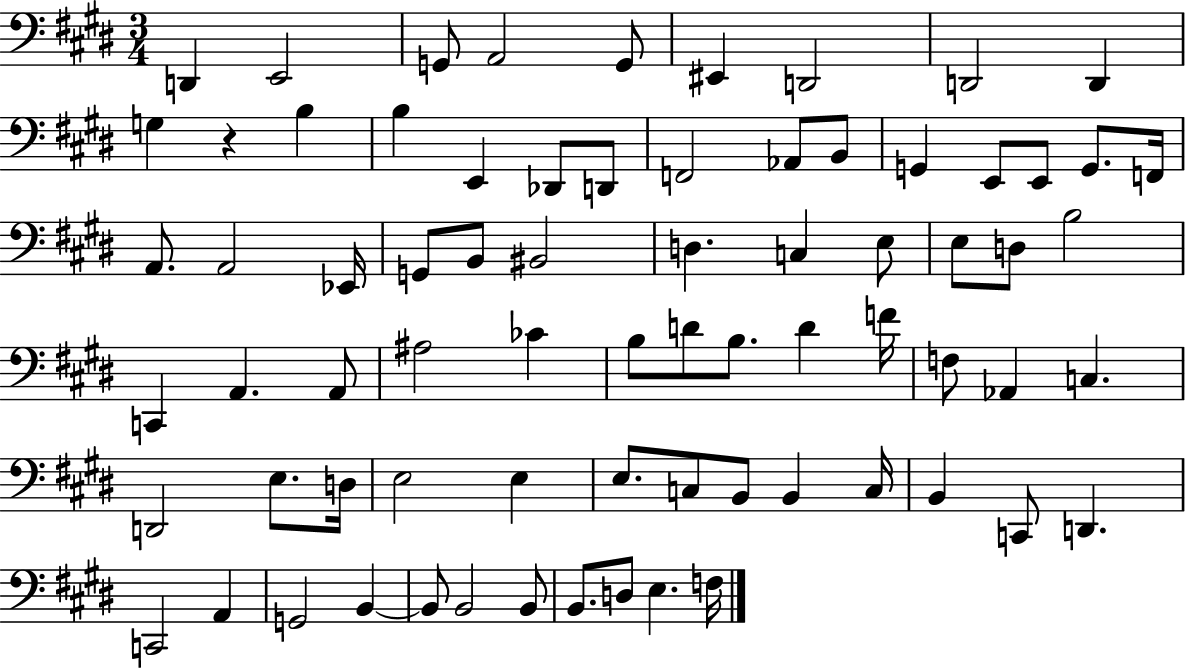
X:1
T:
M:3/4
L:1/8
K:E clef=bass
=D,,2 E,,4 | =G,, A,,4 =G,, | ^E,,2 =D,,4 | =D,,4 =D,,2 |
=G,2 z2 B,2 | B,2 E,,2 _D,, =D,, | =F,,4 _A,, B,, | =G,,2 E,, E,, =G,,3/2 =F,,/2 |
A,,3/2 A,,4 _E,,/2 | =G,, B,, ^B,,4 | =D,3 =C,2 E, | E, =D, B,4 |
=C,,2 A,,3 A,, | ^A,4 _C2 | B, =D B,3/2 =D2 =F/2 | =F, _A,,2 =C,3 |
=D,,4 E,3/2 =D,/2 | E,4 E,2 | E,3/2 =C, B,, B,,2 =C,/2 | B,,2 =C,, =D,,3 |
=C,,4 A,,2 | =G,,4 B,,2- | B,, B,,4 B,, | B,,3/2 =D, E,3 =F,/2 |]